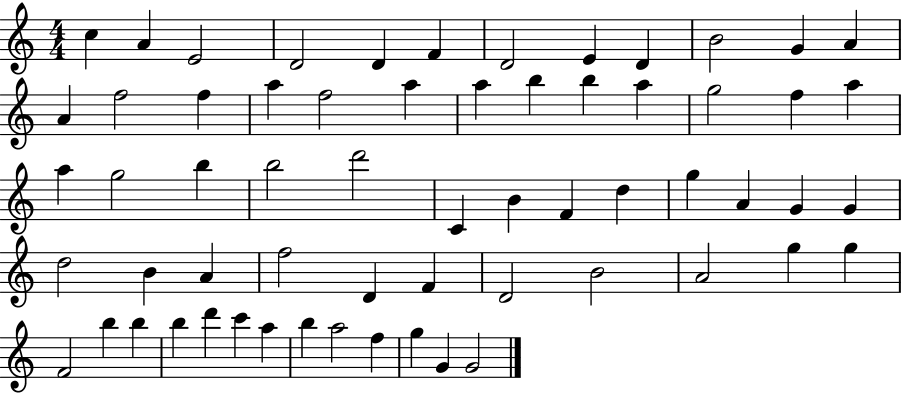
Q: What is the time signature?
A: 4/4